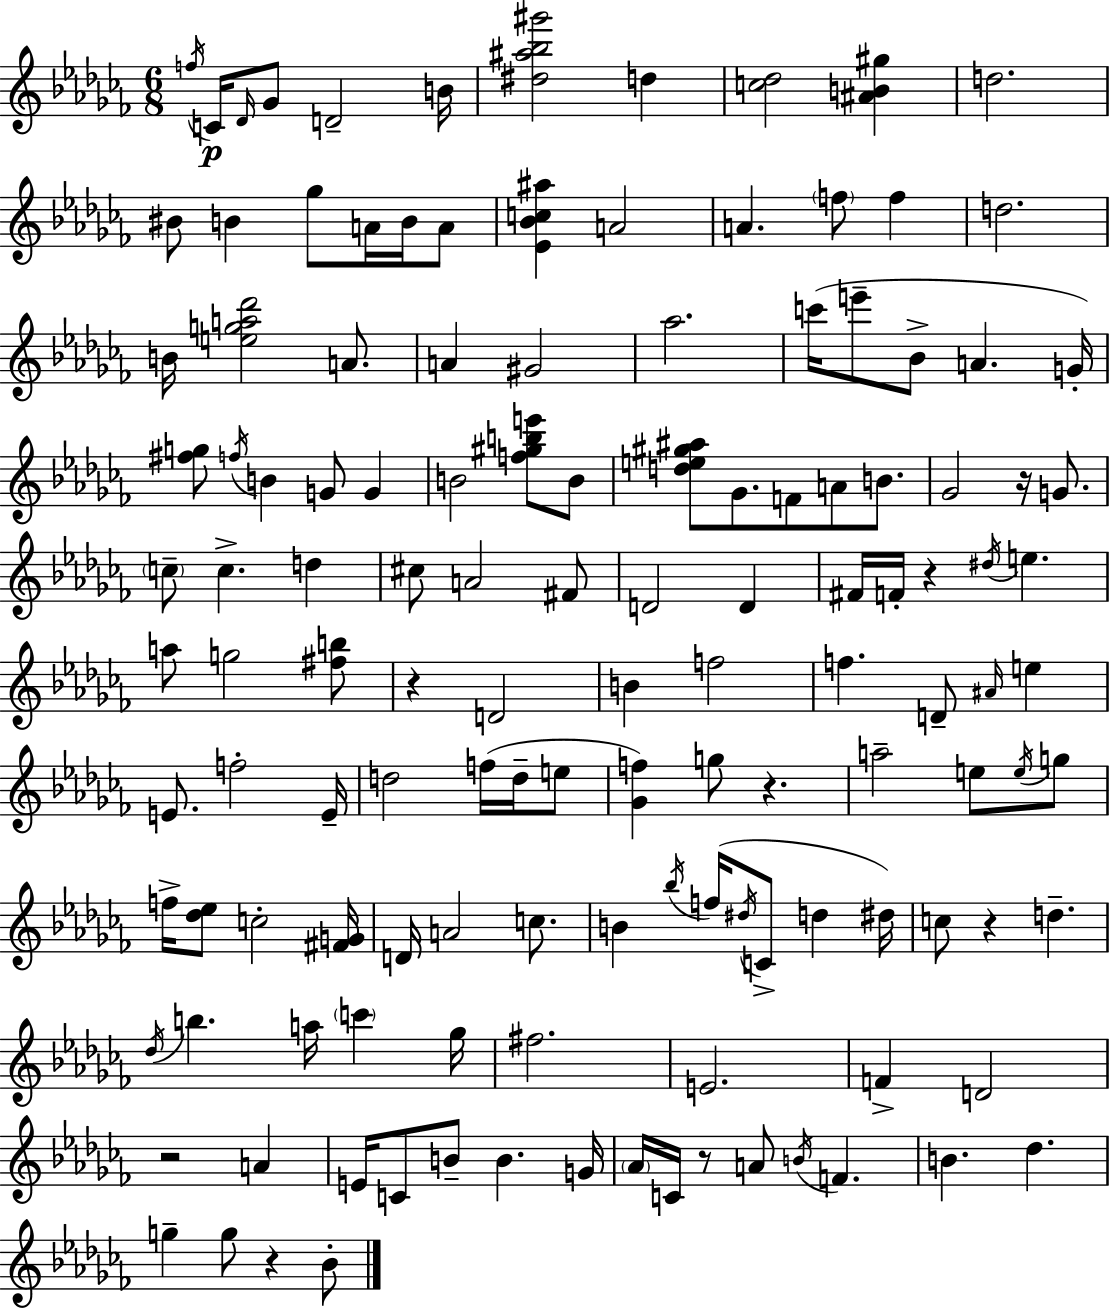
{
  \clef treble
  \numericTimeSignature
  \time 6/8
  \key aes \minor
  \acciaccatura { f''16 }\p c'16 \grace { des'16 } ges'8 d'2-- b'16 | <dis'' ais'' bes'' gis'''>2 d''4 | <c'' des''>2 <ais' b' gis''>4 | d''2. | \break bis'8 b'4 ges''8 a'16 b'16 a'8 | <ees' bes' c'' ais''>4 a'2 | a'4. \parenthesize f''8 f''4 | d''2. | \break b'16 <e'' g'' a'' des'''>2 a'8. | a'4 gis'2 | aes''2. | c'''16( e'''8-- bes'8-> a'4. g'16-.) | \break <fis'' g''>8 \acciaccatura { f''16 } b'4 g'8 g'4 | b'2 <f'' gis'' b'' e'''>8 b'8 | <d'' e'' gis'' ais''>8 ges'8. f'8 a'8 b'8. | ges'2 r16 g'8. | \break \parenthesize c''8-- c''4.-> d''4 | cis''8 a'2 fis'8 | d'2 d'4 | fis'16 f'16-. r4 \acciaccatura { dis''16 } e''4. | \break a''8 g''2 <fis'' b''>8 | r4 d'2 | b'4 f''2 | f''4. d'8-- \grace { ais'16 } e''4 | \break e'8. f''2-. e'16-- | d''2 f''16( d''16-- e''8 | <ges' f''>4) g''8 r4. | a''2-- e''8 \acciaccatura { e''16 } g''8 | \break f''16-> <des'' ees''>8 c''2-. <fis' g'>16 | d'16 a'2 c''8. | b'4 \acciaccatura { bes''16 }( f''16 \acciaccatura { dis''16 } c'8-> d''4 dis''16) | c''8 r4 d''4.-- | \break \acciaccatura { des''16 } b''4. a''16 \parenthesize c'''4 ges''16 | fis''2. | e'2. | f'4-> d'2 | \break r2 a'4 | e'16 c'8 b'8-- b'4. g'16 | \parenthesize aes'16 c'16 r8 a'8 \acciaccatura { b'16 } f'4. | b'4. des''4. | \break g''4-- g''8 r4 bes'8-. | \bar "|."
}